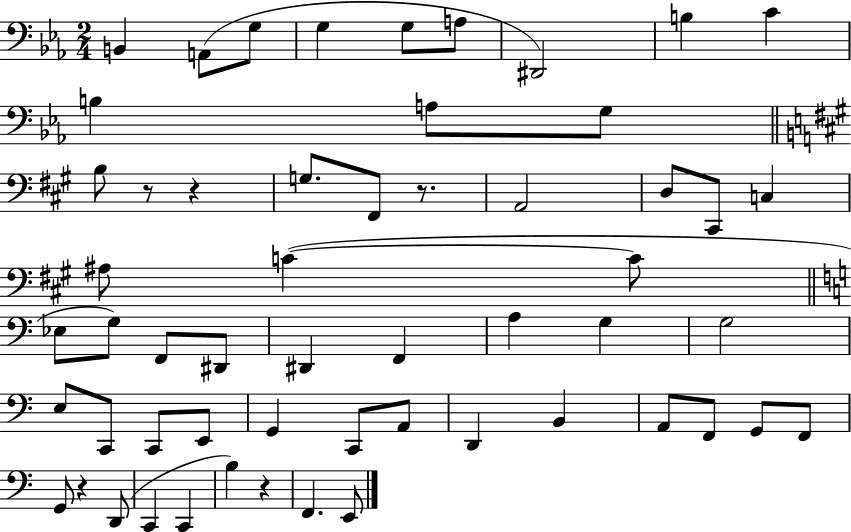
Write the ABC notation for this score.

X:1
T:
M:2/4
L:1/8
K:Eb clef=bass
=B,,2 (=A,, G, | G,2 G, =A, | ^D,,4) | =B,2 C2 |
=B,2 =A, G, ||
K:A clef=bass
B, z z2 | =G,3/2 F,, z3/2 | A,,4 | D, C,, =C,2 |
^A, (=C2- =C ||
K:Am clef=bass
_E, G,) F,, ^D,, | ^D,,2 F,,2 | A,2 G,2 | G,4 |
E, C,, C,, E,, | G,,2 C,, A,, | D,,2 B,,2 | A,, F,, G,, F,, |
G,, z2 (D,, | C,,2 C,,2 | B,2) z2 | F,,3 E,, |]